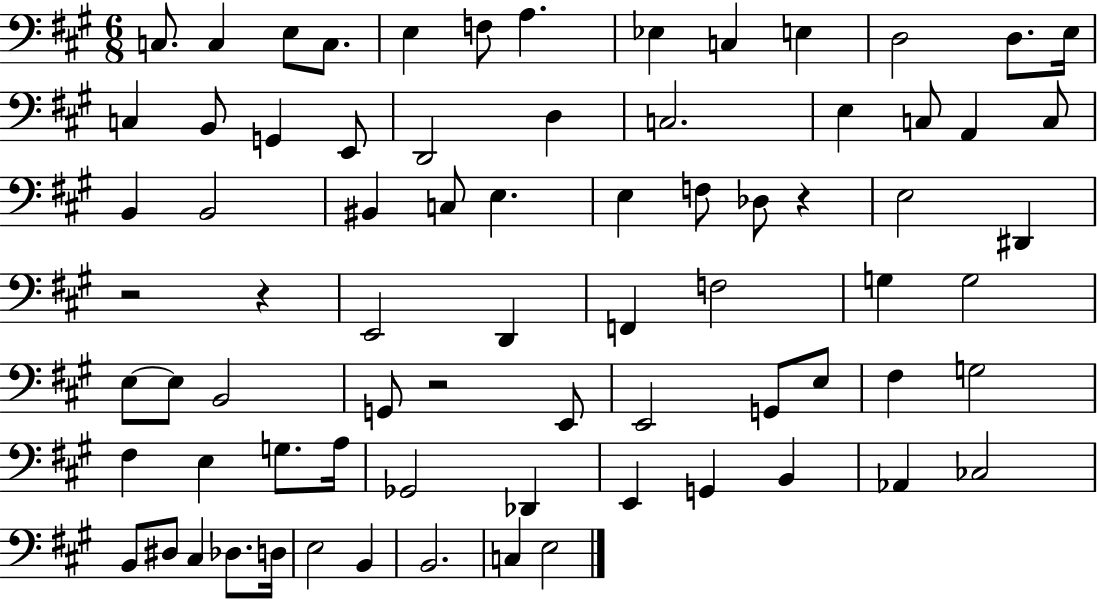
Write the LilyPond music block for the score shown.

{
  \clef bass
  \numericTimeSignature
  \time 6/8
  \key a \major
  c8. c4 e8 c8. | e4 f8 a4. | ees4 c4 e4 | d2 d8. e16 | \break c4 b,8 g,4 e,8 | d,2 d4 | c2. | e4 c8 a,4 c8 | \break b,4 b,2 | bis,4 c8 e4. | e4 f8 des8 r4 | e2 dis,4 | \break r2 r4 | e,2 d,4 | f,4 f2 | g4 g2 | \break e8~ e8 b,2 | g,8 r2 e,8 | e,2 g,8 e8 | fis4 g2 | \break fis4 e4 g8. a16 | ges,2 des,4 | e,4 g,4 b,4 | aes,4 ces2 | \break b,8 dis8 cis4 des8. d16 | e2 b,4 | b,2. | c4 e2 | \break \bar "|."
}